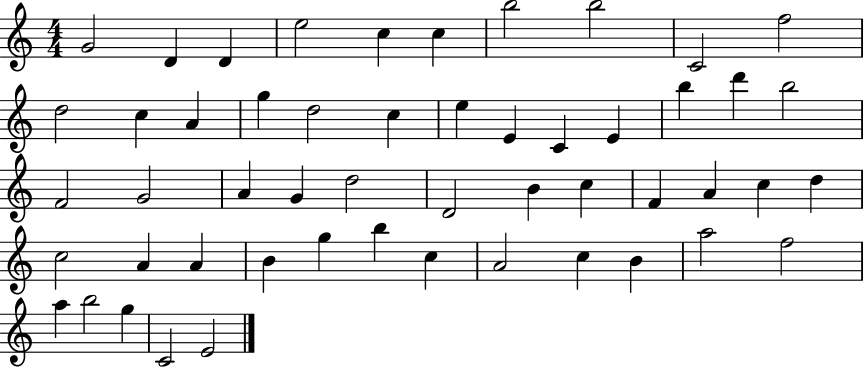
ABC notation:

X:1
T:
M:4/4
L:1/8
K:C
G4 D2 D2 | e4 c2 c2 | b4 b4 | C4 f4 |
d4 c2 A2 | g2 d4 c2 | e2 E2 C2 E2 | b2 d'2 b4 |
F4 G4 | A2 G2 d4 | D4 B2 c2 | F2 A2 c2 d2 |
c4 A2 A2 | B2 g2 b2 c2 | A4 c2 B2 | a4 f4 |
a2 b4 g2 | C4 E4 |]